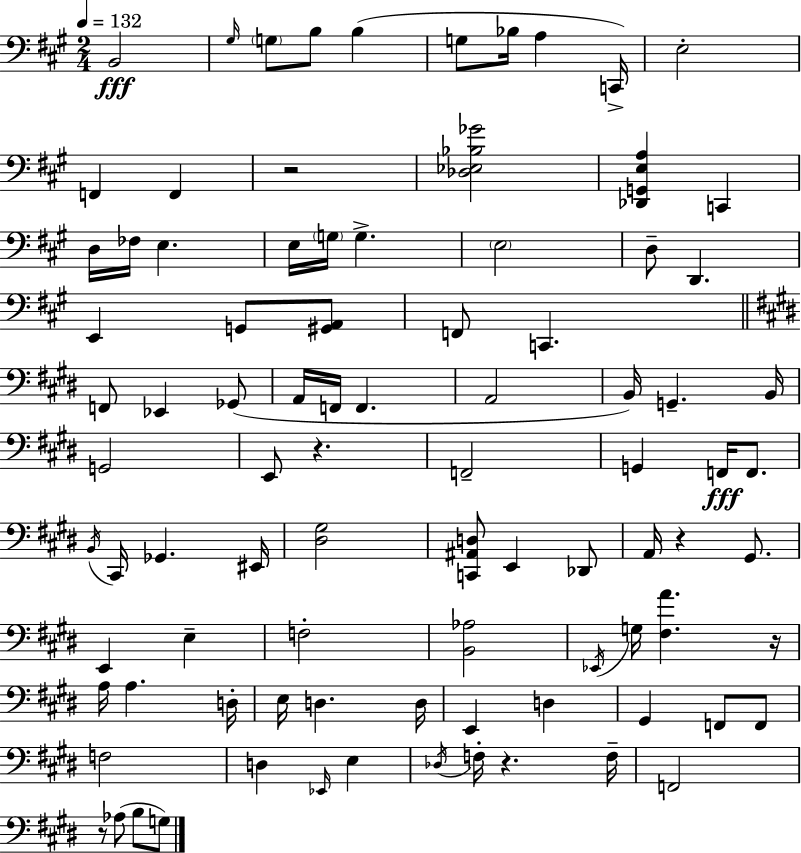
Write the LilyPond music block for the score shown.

{
  \clef bass
  \numericTimeSignature
  \time 2/4
  \key a \major
  \tempo 4 = 132
  b,2\fff | \grace { gis16 } \parenthesize g8 b8 b4( | g8 bes16 a4 c,16->) | e2-. | \break f,4 f,4 | r2 | <des ees bes ges'>2 | <des, g, e a>4 c,4 | \break d16 fes16 e4. | e16 \parenthesize g16 g4.-> | \parenthesize e2 | d8-- d,4. | \break e,4 g,8 <gis, a,>8 | f,8 c,4. | \bar "||" \break \key e \major f,8 ees,4 ges,8( | a,16 f,16 f,4. | a,2 | b,16) g,4.-- b,16 | \break g,2 | e,8 r4. | f,2-- | g,4 f,16\fff f,8. | \break \acciaccatura { b,16 } cis,16 ges,4. eis,16 | <dis gis>2 | <c, ais, d>8 e,4 des,8 | a,16 r4 gis,8. | \break e,4 e4-- | f2-. | <b, aes>2 | \acciaccatura { ees,16 } g16 <fis a'>4. r16 | \break a16 a4. d16-. | e16 d4. d16 | e,4 d4 | gis,4 f,8 f,8 | \break f2 | d4 \grace { ees,16 } e4 | \acciaccatura { des16 } f16-. r4. f16-- | f,2 | \break r8 aes8( b8 g8) | \bar "|."
}